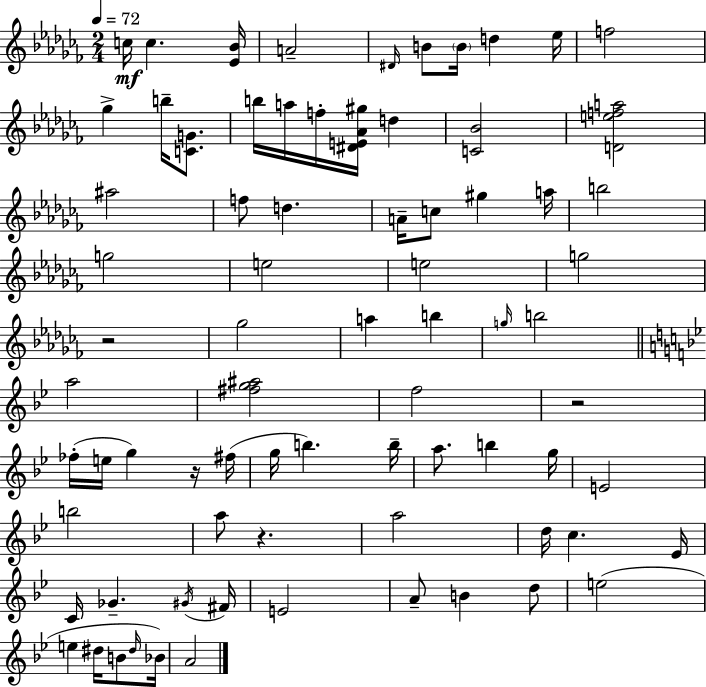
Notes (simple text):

C5/s C5/q. [Eb4,Bb4]/s A4/h {D#4/s} B4/e B4/s D5/q Eb5/s F5/h Gb5/q B5/s [C4,G4]/e. B5/s A5/s F5/s [D#4,E4,Ab4,G#5]/s D5/q [C4,Bb4]/h [D4,E5,F5,A5]/h A#5/h F5/e D5/q. A4/s C5/e G#5/q A5/s B5/h G5/h E5/h E5/h G5/h R/h Gb5/h A5/q B5/q {G5/s} B5/h A5/h [F#5,G5,A#5]/h F5/h R/h Fb5/s E5/s G5/q R/s F#5/s G5/s B5/q. B5/s A5/e. B5/q G5/s E4/h B5/h A5/e R/q. A5/h D5/s C5/q. Eb4/s C4/s Gb4/q. {G#4/s} F#4/s E4/h A4/e B4/q D5/e E5/h E5/q D#5/s B4/e {D#5/s} Bb4/s A4/h